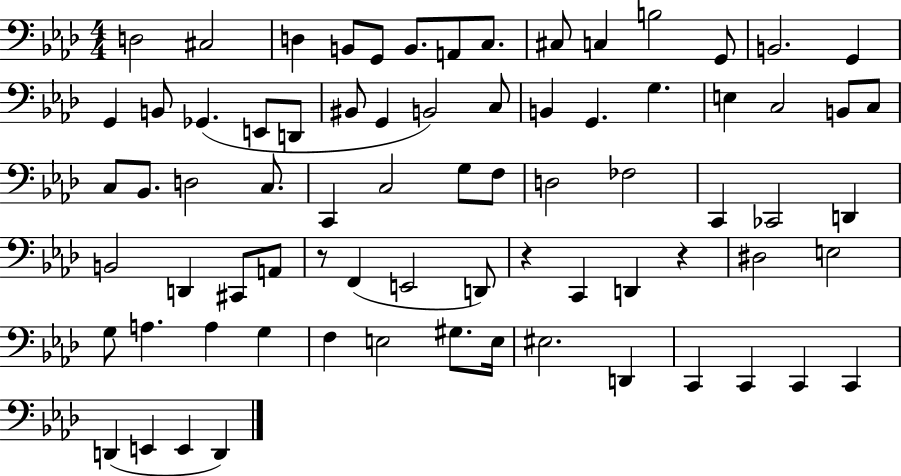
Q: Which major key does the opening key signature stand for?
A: Ab major